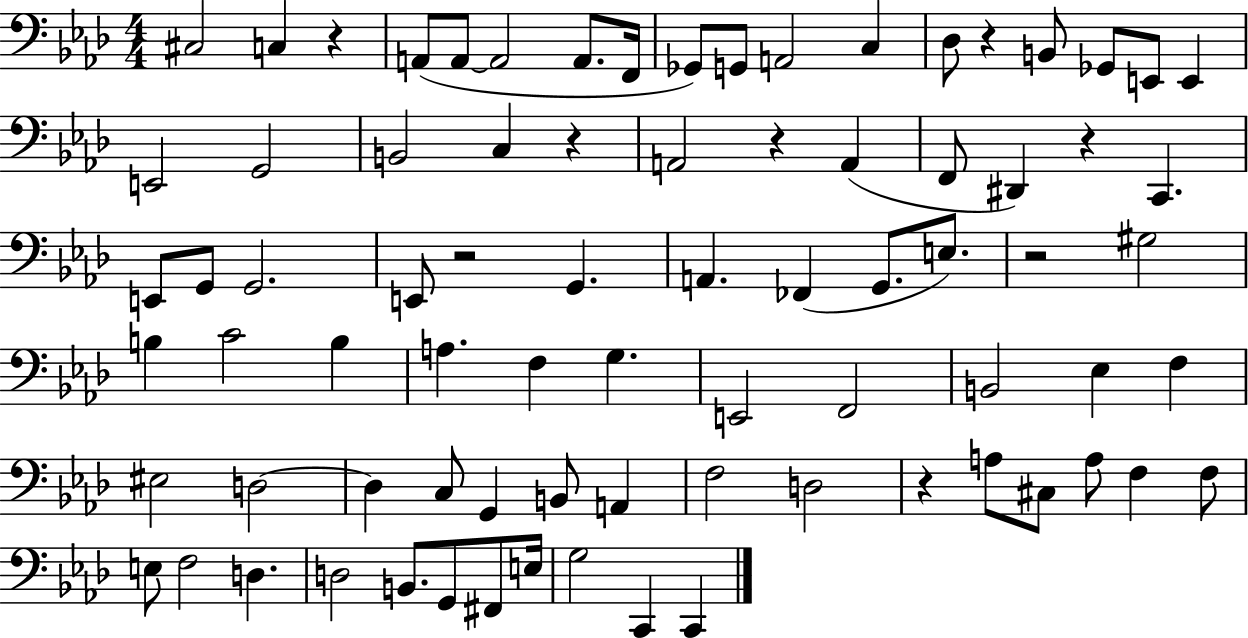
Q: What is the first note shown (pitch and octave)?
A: C#3